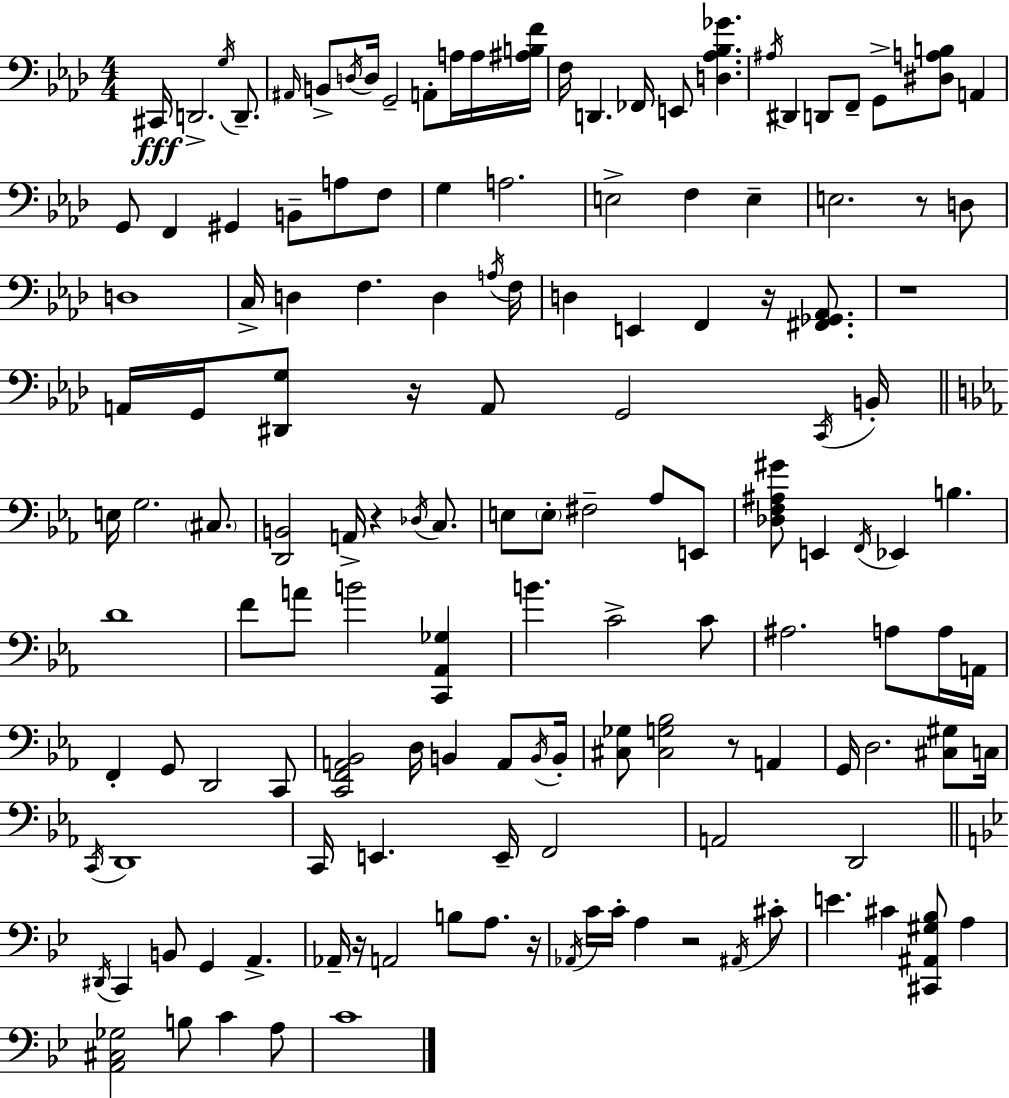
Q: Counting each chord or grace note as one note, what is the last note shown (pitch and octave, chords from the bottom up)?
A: C4